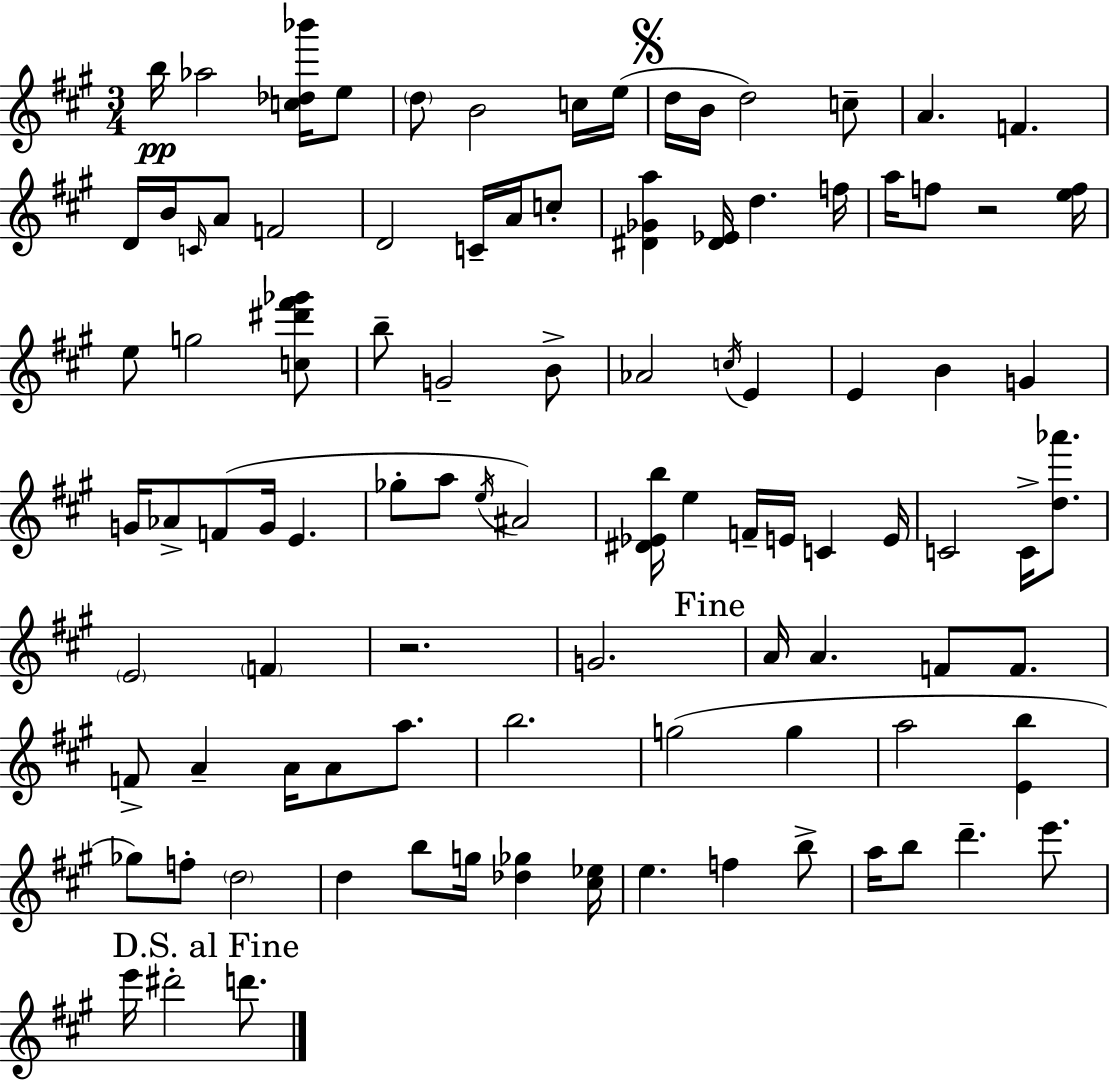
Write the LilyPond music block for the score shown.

{
  \clef treble
  \numericTimeSignature
  \time 3/4
  \key a \major
  b''16\pp aes''2 <c'' des'' bes'''>16 e''8 | \parenthesize d''8 b'2 c''16 e''16( | \mark \markup { \musicglyph "scripts.segno" } d''16 b'16 d''2) c''8-- | a'4. f'4. | \break d'16 b'16 \grace { c'16 } a'8 f'2 | d'2 c'16-- a'16 c''8-. | <dis' ges' a''>4 <dis' ees'>16 d''4. f''16 | a''16 f''8 r2 <e'' f''>16 | \break e''8 g''2 <c'' dis''' fis''' ges'''>8 | b''8-- g'2-- b'8-> | aes'2 \acciaccatura { c''16 } e'4 | e'4 b'4 g'4 | \break g'16 aes'8-> f'8( g'16 e'4. | ges''8-. a''8 \acciaccatura { e''16 }) ais'2 | <dis' ees' b''>16 e''4 f'16-- e'16 c'4 e'16 | c'2 c'16-> <d'' aes'''>8. | \break \parenthesize e'2 \parenthesize f'4 | r2. | g'2. | \once \override Score.RehearsalMark.break-visibility = #begin-of-line-invisible \once \override Score.RehearsalMark.self-alignment-X = #RIGHT \mark "Fine" a'16 a'4. f'8 f'8. | \break f'8-> a'4-- a'16 a'8 a''8. | b''2. | g''2( g''4 | a''2 <e' b''>4 | \break ges''8) f''8-. \parenthesize d''2 | d''4 b''8 g''16 <des'' ges''>4 <cis'' ees''>16 | e''4. f''4 b''8-> | a''16 b''8 d'''4.-- e'''8. | \break e'''16 dis'''2-. d'''8. | \once \override Score.RehearsalMark.break-visibility = #begin-of-line-invisible \once \override Score.RehearsalMark.self-alignment-X = #RIGHT \mark "D.S. al Fine" \bar "|."
}